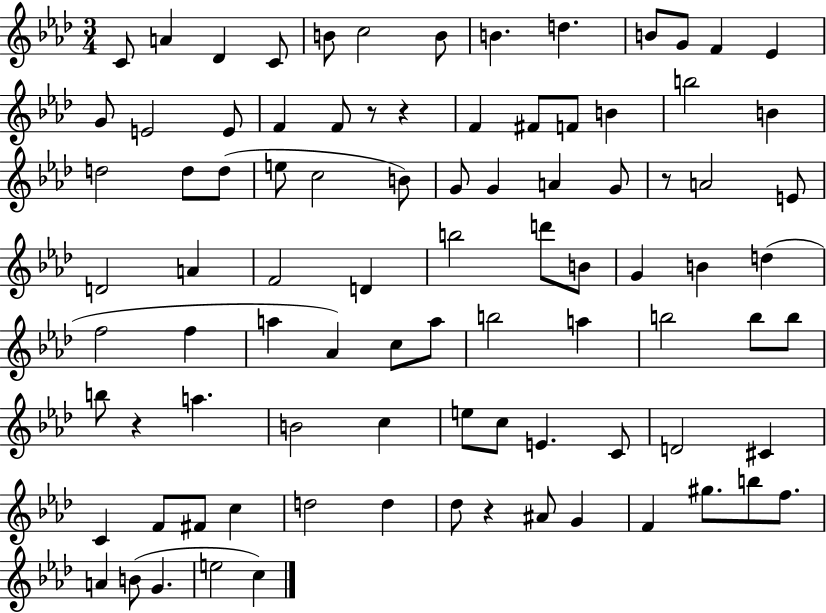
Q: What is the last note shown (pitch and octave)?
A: C5